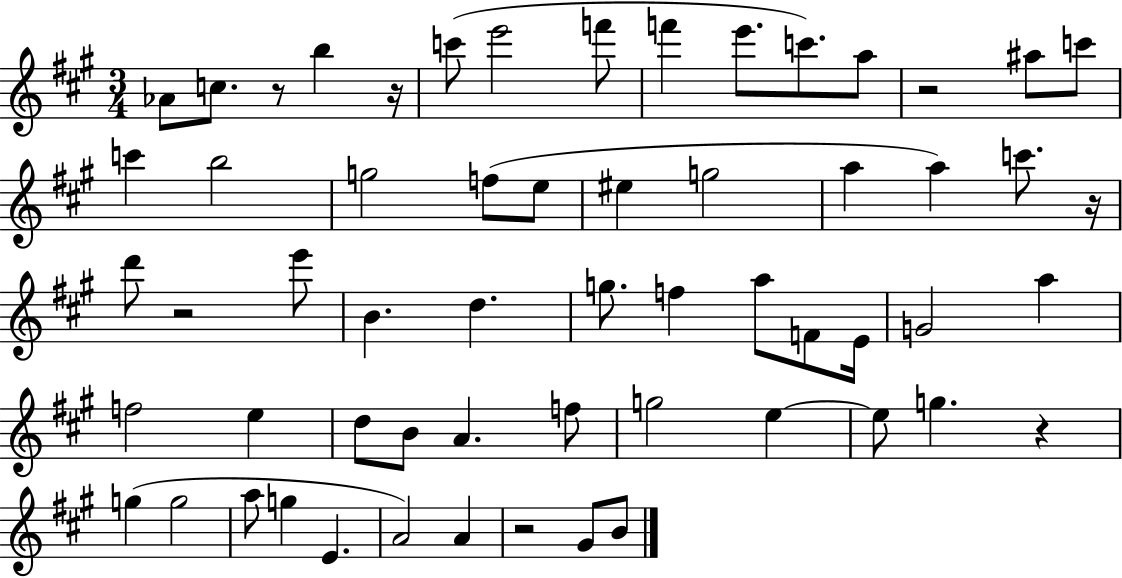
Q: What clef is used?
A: treble